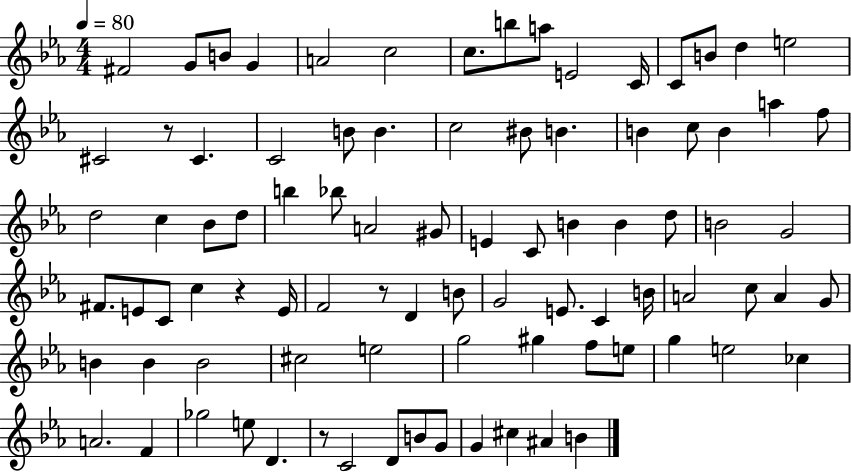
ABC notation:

X:1
T:
M:4/4
L:1/8
Q:1/4=80
K:Eb
^F4 G =B G2 | =A4 c4 | c3/2 =b =a =E4 C/2 | C =B d2 =e4 |
^C4 z ^C3 | C4 =B =B3 | c4 ^B =B3 | =B2 c =B2 =a2 f |
d4 c2 B d | =b2 _b =A4 ^G | =E2 C =B2 =B2 d | =B4 G4 |
^F3/2 =E C c2 z2 =E/2 | F4 z D2 =B | G4 =E3/2 C2 =B/2 | =A4 c =A2 G |
=B2 =B2 =B4 | ^c4 =e4 | g4 ^g2 f =e | g2 =e4 _c2 |
=A6 F2 | _g4 =e D3 | z C4 D =B G | G2 ^c2 ^A2 =B2 |]